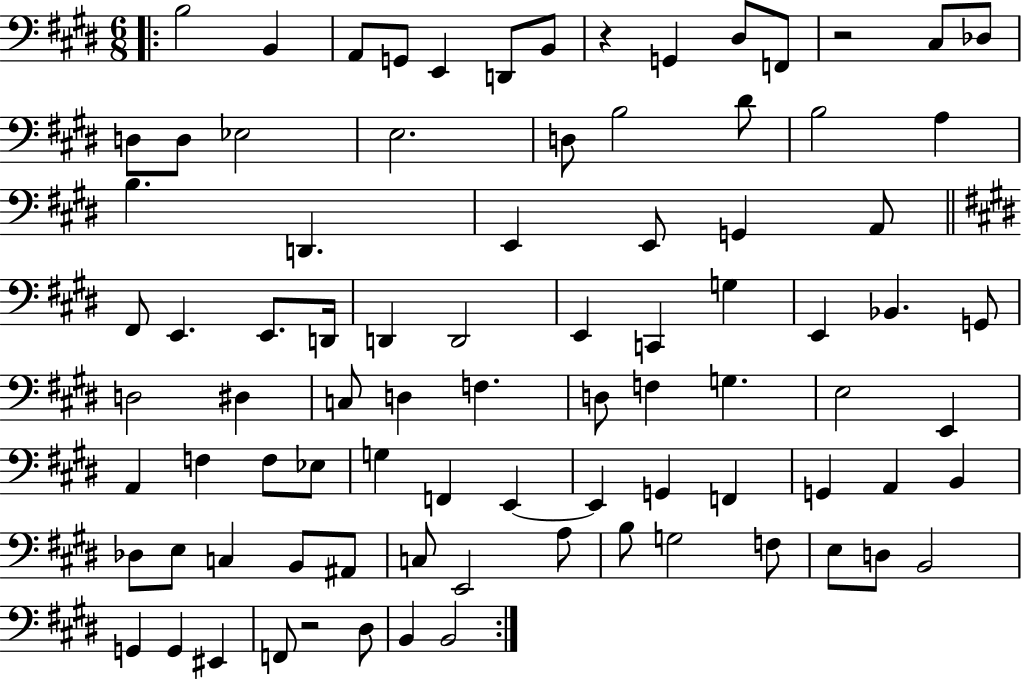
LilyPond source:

{
  \clef bass
  \numericTimeSignature
  \time 6/8
  \key e \major
  \repeat volta 2 { \bar ".|:" b2 b,4 | a,8 g,8 e,4 d,8 b,8 | r4 g,4 dis8 f,8 | r2 cis8 des8 | \break d8 d8 ees2 | e2. | d8 b2 dis'8 | b2 a4 | \break b4. d,4. | e,4 e,8 g,4 a,8 | \bar "||" \break \key e \major fis,8 e,4. e,8. d,16 | d,4 d,2 | e,4 c,4 g4 | e,4 bes,4. g,8 | \break d2 dis4 | c8 d4 f4. | d8 f4 g4. | e2 e,4 | \break a,4 f4 f8 ees8 | g4 f,4 e,4~ | e,4 g,4 f,4 | g,4 a,4 b,4 | \break des8 e8 c4 b,8 ais,8 | c8 e,2 a8 | b8 g2 f8 | e8 d8 b,2 | \break g,4 g,4 eis,4 | f,8 r2 dis8 | b,4 b,2 | }
}